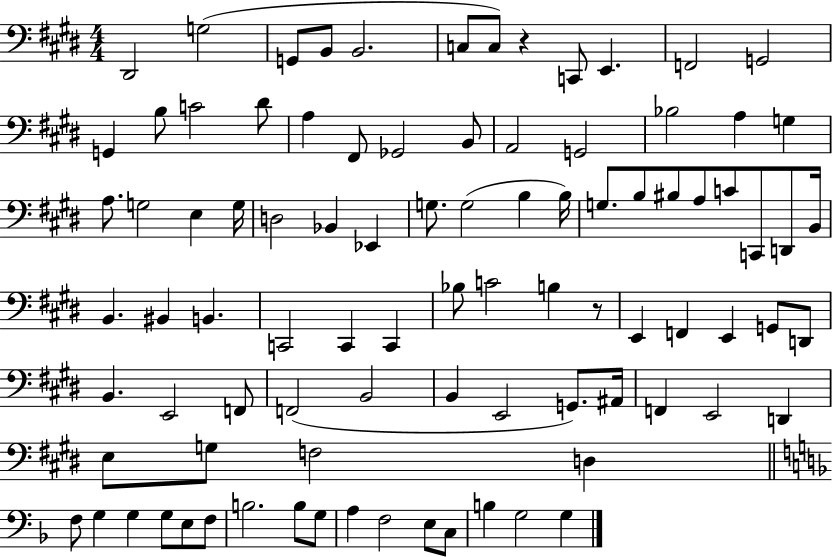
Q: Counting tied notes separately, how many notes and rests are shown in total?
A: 91